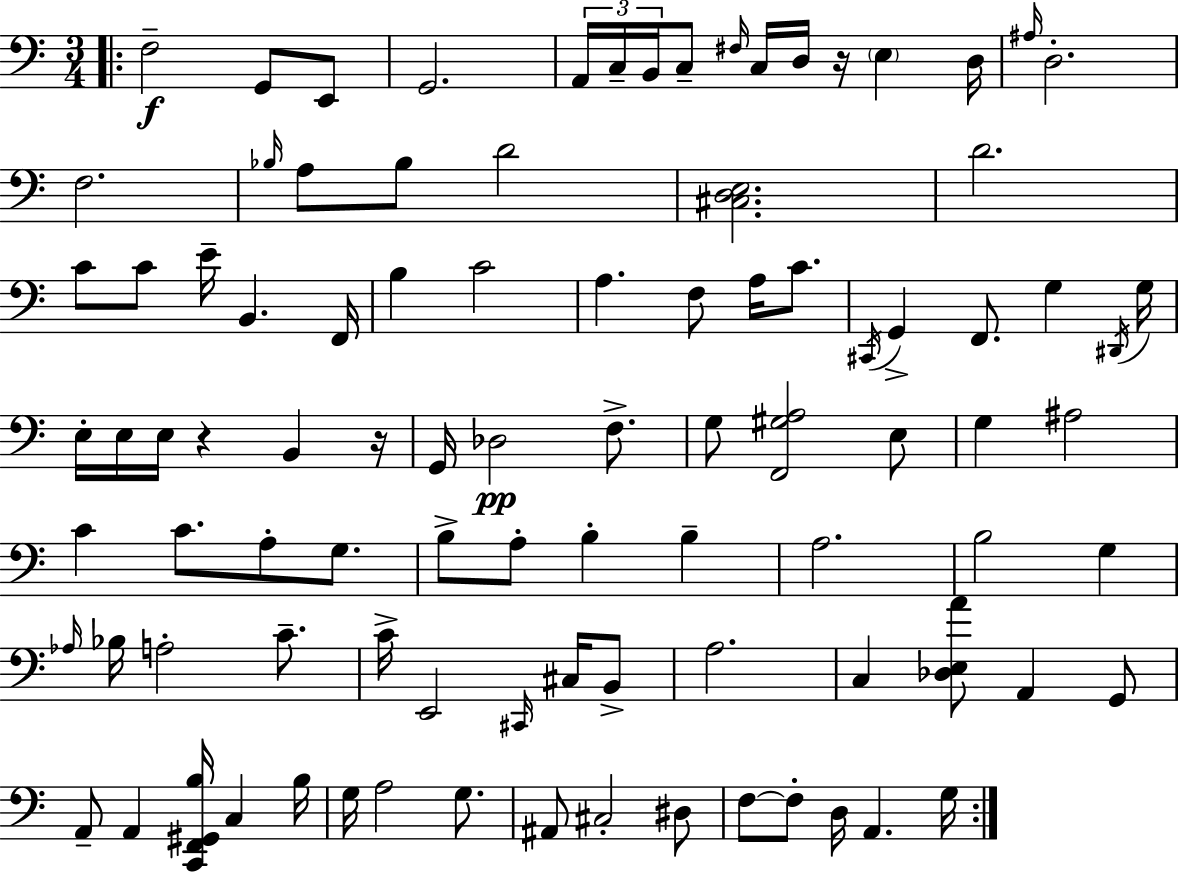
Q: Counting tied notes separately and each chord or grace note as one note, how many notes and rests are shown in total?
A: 95